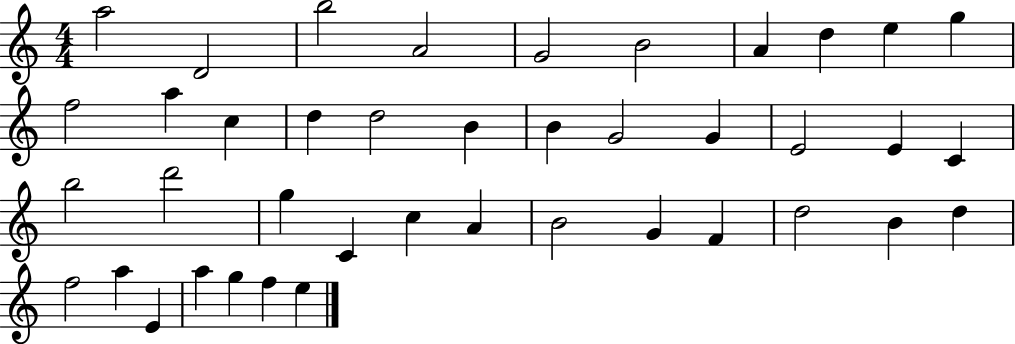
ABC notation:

X:1
T:
M:4/4
L:1/8
K:C
a4 D4 | b4 A4 | G4 B4 | A2 d2 e2 g2 |
f4 a2 c2 | d2 d4 B2 | B2 G4 G2 | E4 E2 C2 |
b4 d'4 | g2 C2 c2 A2 | B4 G2 F2 | d4 B2 d2 |
f4 a2 E2 | a2 g2 f2 e2 |]